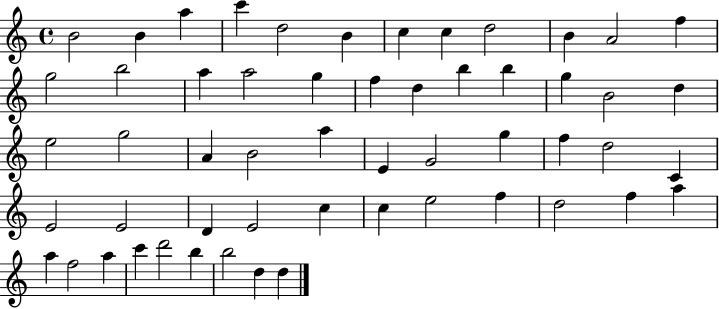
X:1
T:
M:C
L:1/8
K:C
B4 B2 a2 | c'2 d4 B2 | c2 c2 d4 | B2 A4 f2 |
g4 b4 | a2 a4 g2 | f2 d2 b2 b2 | g2 B4 d2 |
e4 g4 | A2 B4 a2 | E2 G4 g2 | f2 d4 C2 |
E4 E4 | D2 E4 c2 | c2 e4 f2 | d4 f2 a2 |
a2 f4 a2 | c'2 d'4 b2 | b4 d2 d2 |]